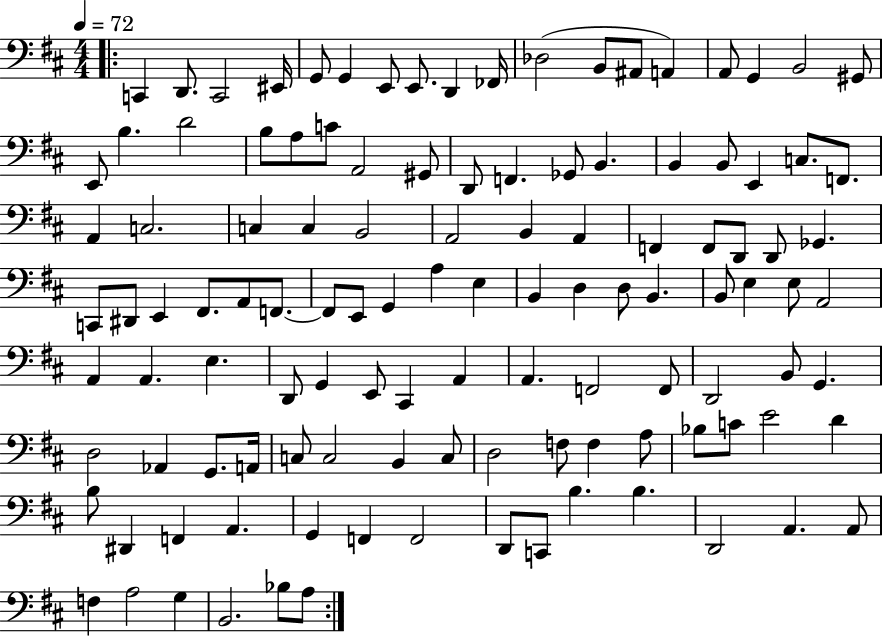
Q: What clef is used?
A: bass